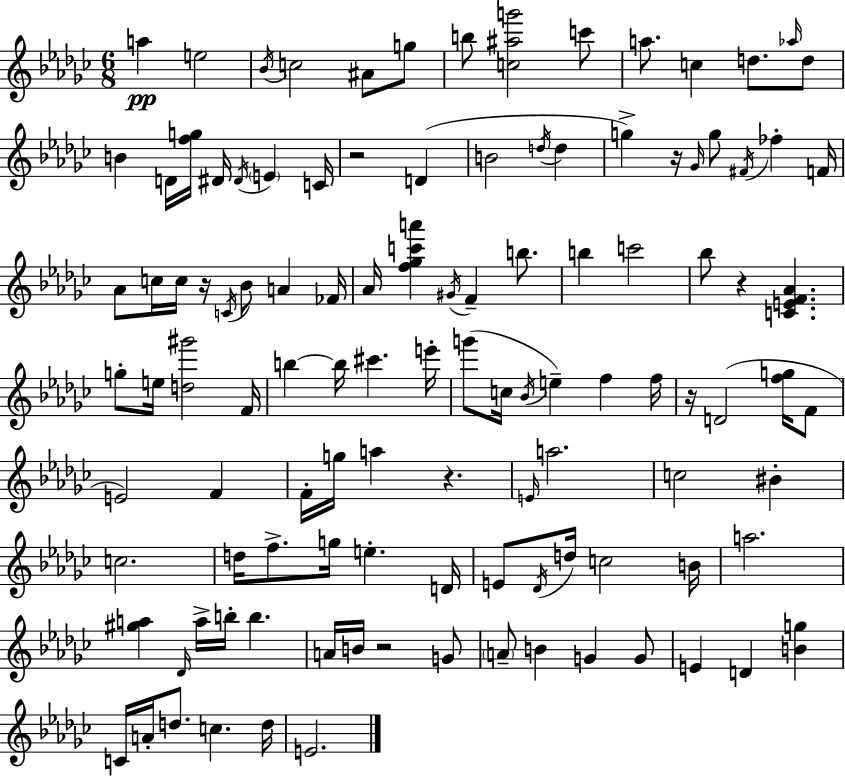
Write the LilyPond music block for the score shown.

{
  \clef treble
  \numericTimeSignature
  \time 6/8
  \key ees \minor
  a''4\pp e''2 | \acciaccatura { bes'16 } c''2 ais'8 g''8 | b''8 <c'' ais'' g'''>2 c'''8 | a''8. c''4 d''8. \grace { aes''16 } d''8 | \break b'4 d'16 <f'' g''>16 dis'16 \acciaccatura { dis'16 } \parenthesize e'4 c'16 | r2 d'4( | b'2 \acciaccatura { d''16 } d''4 | g''4->) r16 \grace { ges'16 } g''8 \acciaccatura { fis'16 } fes''4-. f'16 | \break aes'8 c''16 c''16 r16 \acciaccatura { c'16 } bes'8 a'4 fes'16 | aes'16 <f'' ges'' c''' a'''>4 \acciaccatura { gis'16 } f'4-- b''8. | b''4 c'''2 | bes''8 r4 <c' e' f' aes'>4. | \break g''8-. e''16 <d'' gis'''>2 f'16 | b''4~ b''16 cis'''4. e'''16-. | g'''8( c''16 \acciaccatura { bes'16 }) e''4-- f''4 f''16 | r16 d'2( <f'' g''>16 f'8 | \break e'2) f'4 | f'16-. g''16 a''4 r4. | \grace { e'16 } a''2. | c''2 bis'4-. | \break c''2. | d''16 f''8.-> g''16 e''4.-. d'16 | e'8 \acciaccatura { des'16 } d''16 c''2 b'16 | a''2. | \break <gis'' a''>4 \grace { des'16 } a''16-> b''16-. b''4. | a'16 b'16 r2 g'8 | \parenthesize a'8-- b'4 g'4 g'8 | e'4 d'4 <b' g''>4 | \break c'16 a'16-. d''8. c''4. d''16 | e'2. | \bar "|."
}